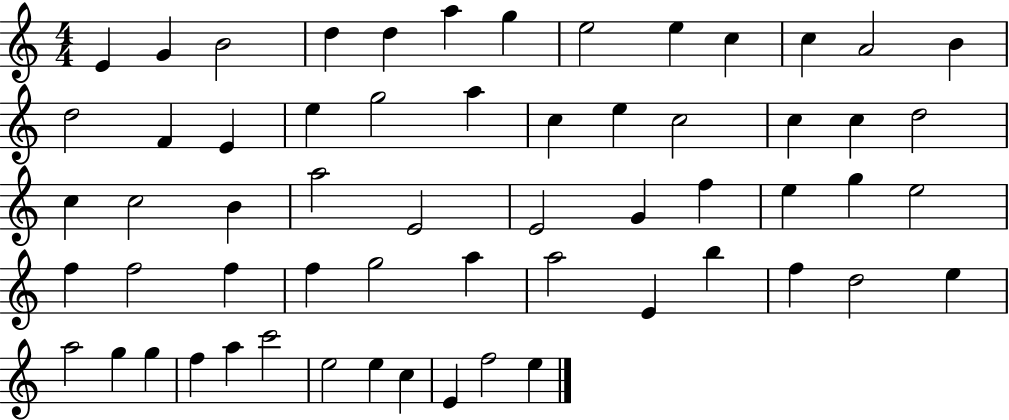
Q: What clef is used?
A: treble